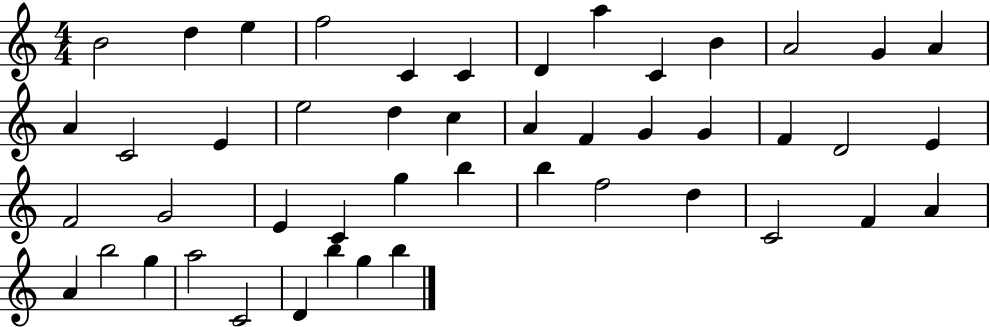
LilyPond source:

{
  \clef treble
  \numericTimeSignature
  \time 4/4
  \key c \major
  b'2 d''4 e''4 | f''2 c'4 c'4 | d'4 a''4 c'4 b'4 | a'2 g'4 a'4 | \break a'4 c'2 e'4 | e''2 d''4 c''4 | a'4 f'4 g'4 g'4 | f'4 d'2 e'4 | \break f'2 g'2 | e'4 c'4 g''4 b''4 | b''4 f''2 d''4 | c'2 f'4 a'4 | \break a'4 b''2 g''4 | a''2 c'2 | d'4 b''4 g''4 b''4 | \bar "|."
}